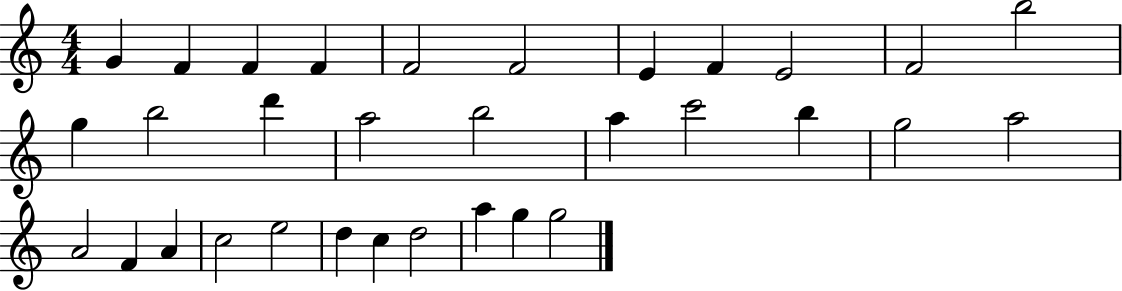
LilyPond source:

{
  \clef treble
  \numericTimeSignature
  \time 4/4
  \key c \major
  g'4 f'4 f'4 f'4 | f'2 f'2 | e'4 f'4 e'2 | f'2 b''2 | \break g''4 b''2 d'''4 | a''2 b''2 | a''4 c'''2 b''4 | g''2 a''2 | \break a'2 f'4 a'4 | c''2 e''2 | d''4 c''4 d''2 | a''4 g''4 g''2 | \break \bar "|."
}